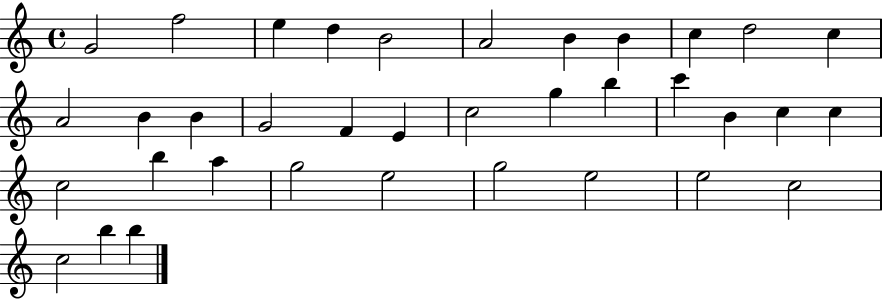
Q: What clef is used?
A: treble